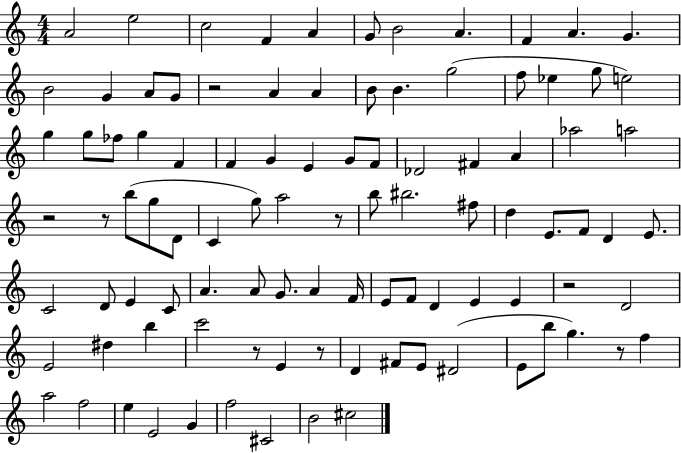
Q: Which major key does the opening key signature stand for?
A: C major